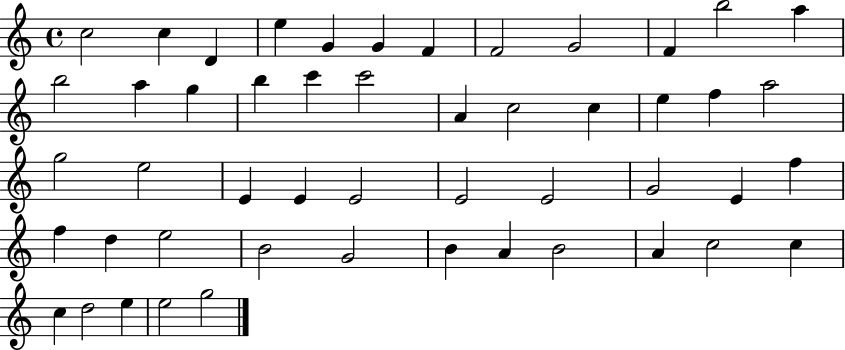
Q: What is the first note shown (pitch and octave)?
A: C5